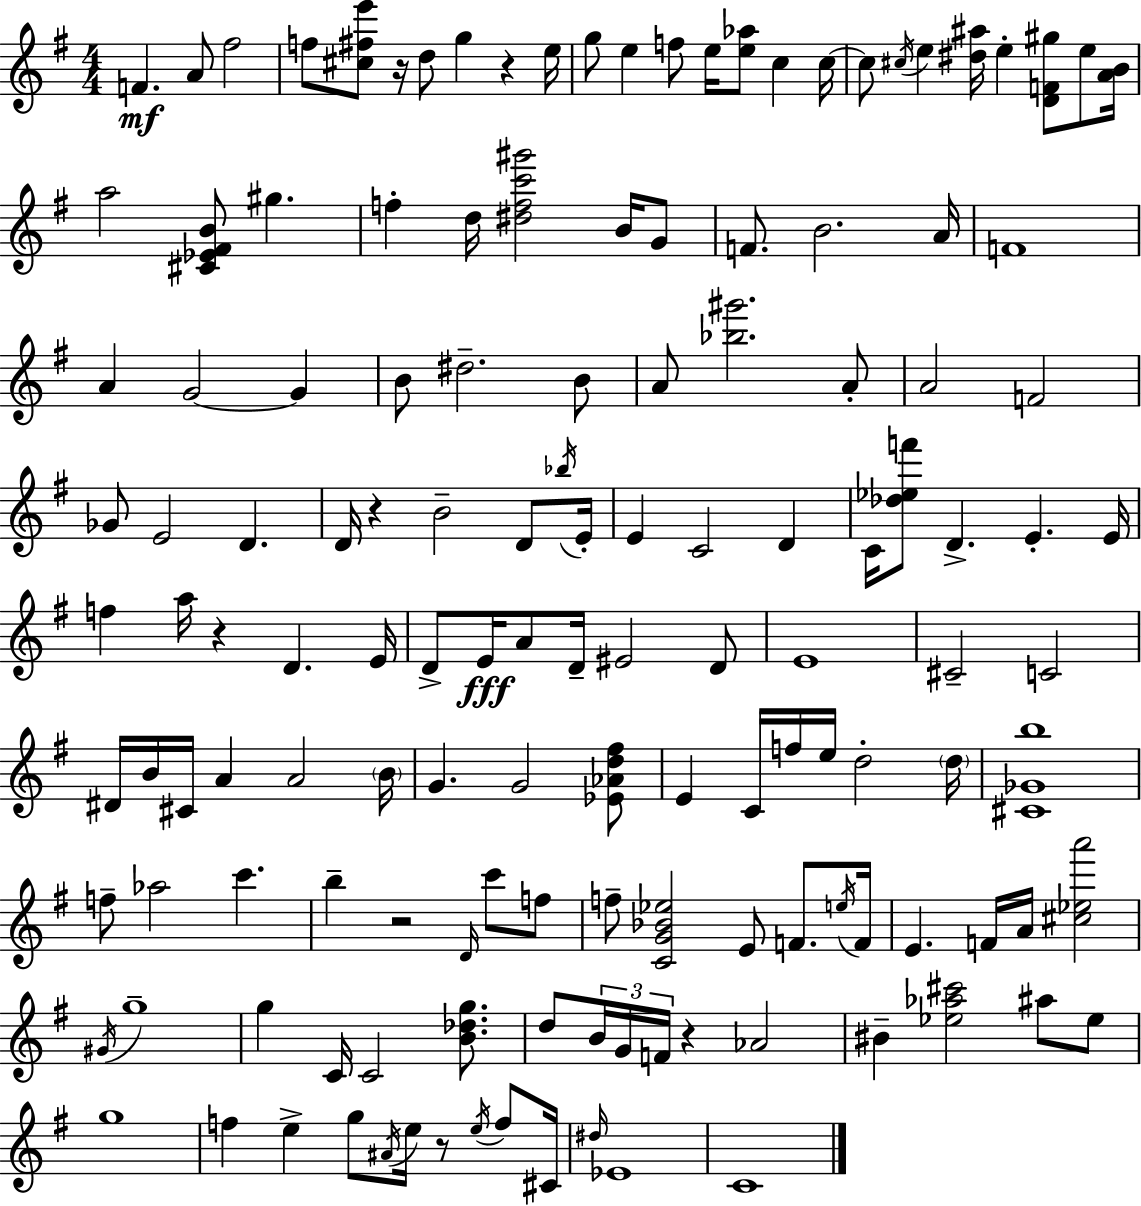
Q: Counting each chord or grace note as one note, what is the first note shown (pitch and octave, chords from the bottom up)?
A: F4